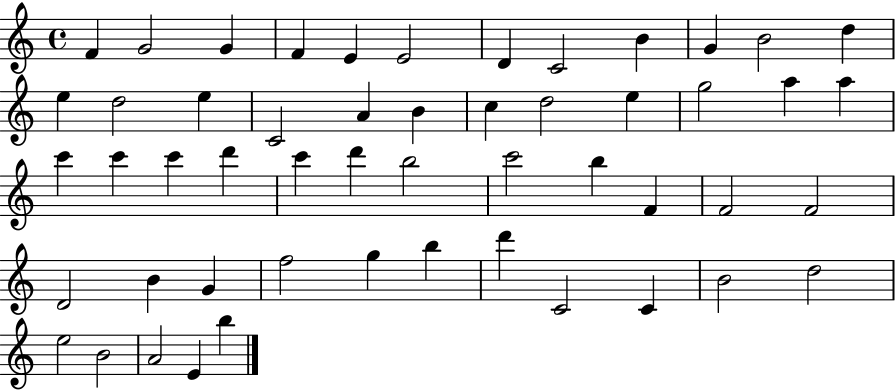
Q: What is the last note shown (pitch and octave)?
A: B5